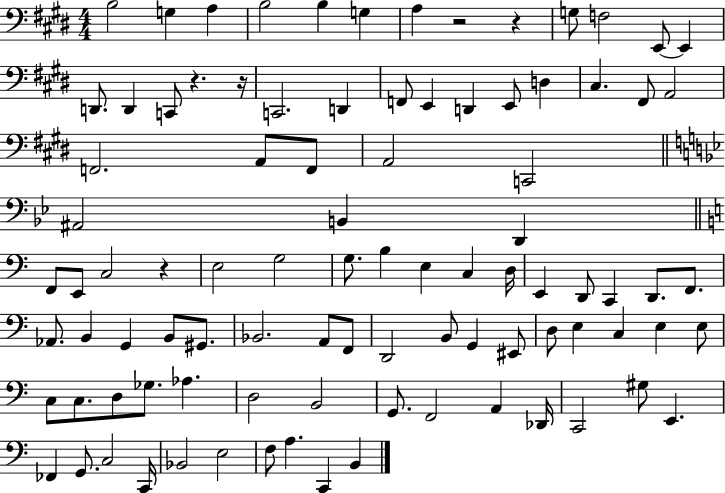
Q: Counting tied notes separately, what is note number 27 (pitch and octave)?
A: F2